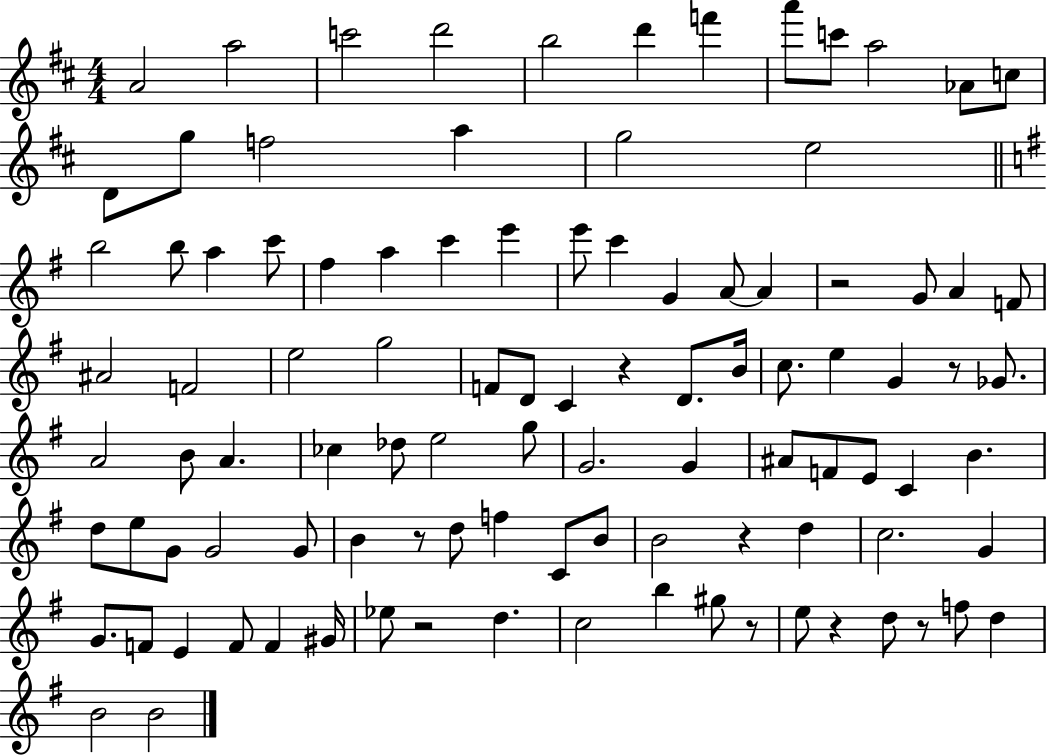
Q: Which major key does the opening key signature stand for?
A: D major